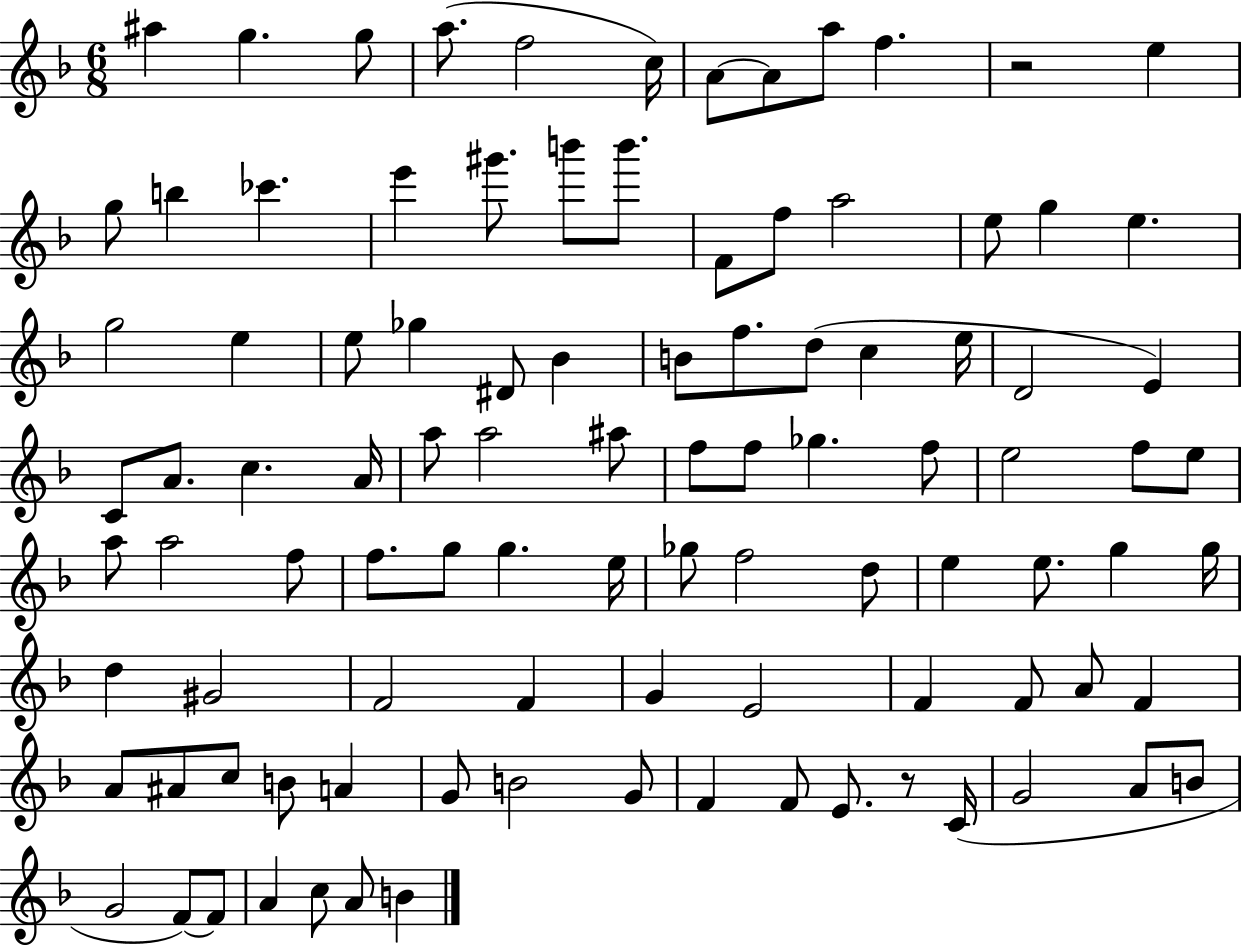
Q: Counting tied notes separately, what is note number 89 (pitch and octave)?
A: A4